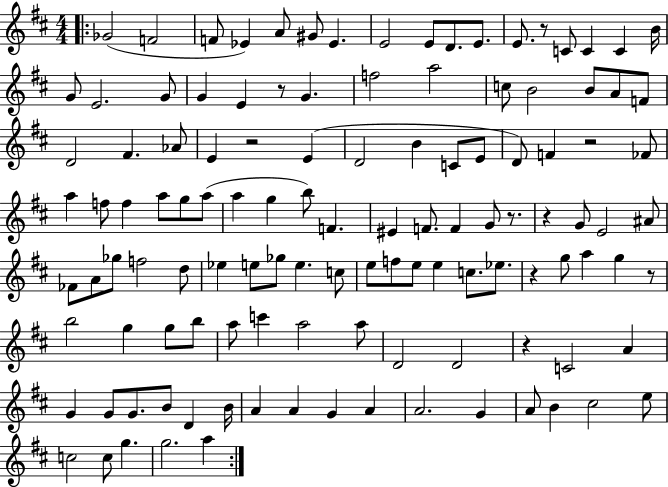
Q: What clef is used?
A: treble